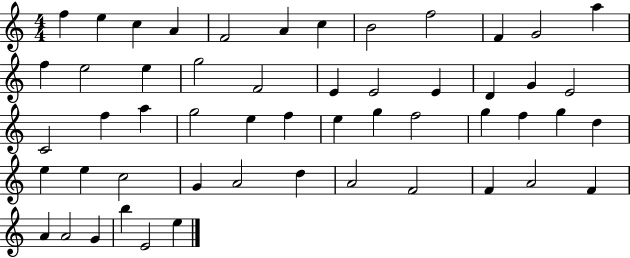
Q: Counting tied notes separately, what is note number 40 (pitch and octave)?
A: G4